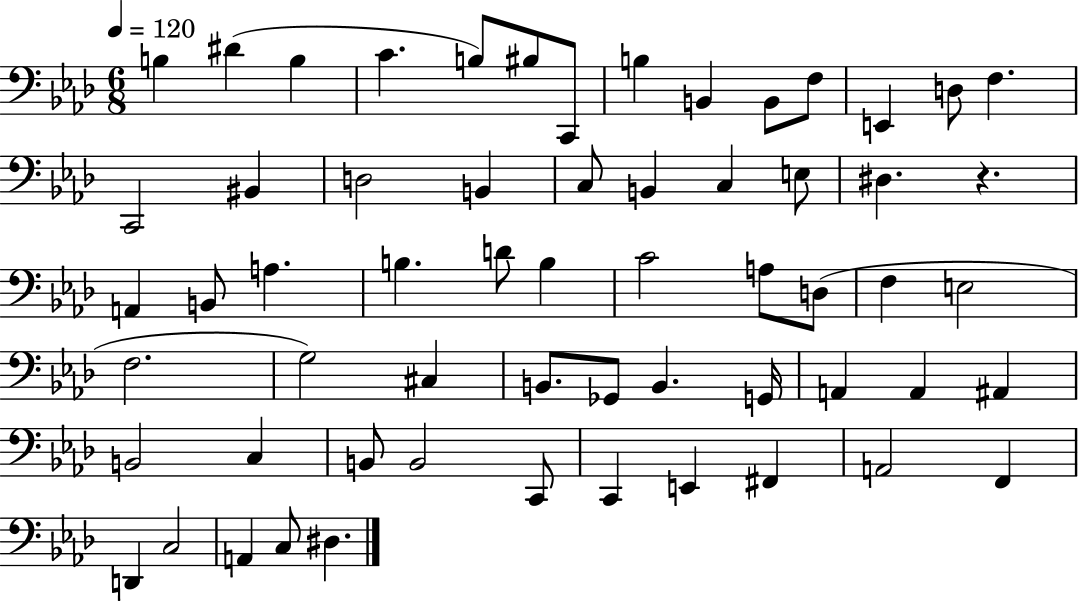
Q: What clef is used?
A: bass